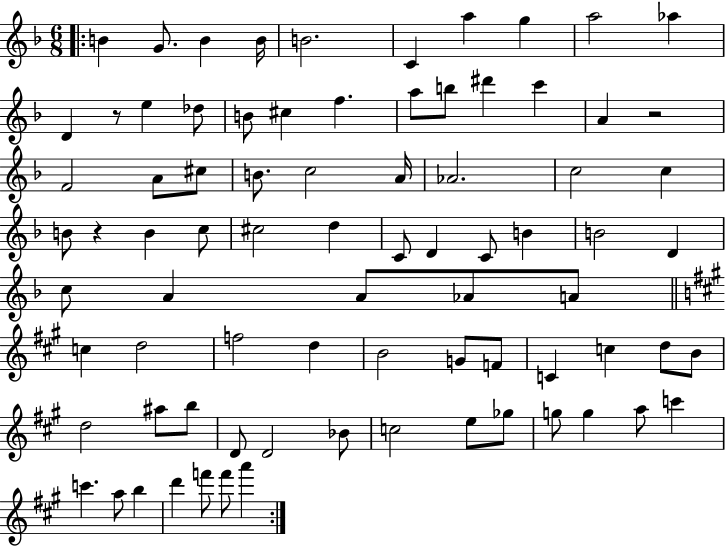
X:1
T:
M:6/8
L:1/8
K:F
|: =B2 G3/2 =B2 =B/2 | =B6 | C2 a2 g2 | a4 _a2 |
D2 z e2 _d | =B ^c2 f3 | a =b ^d'2 c'2 | A2 z4 |
F4 A ^c | =B3/2 c4 A/2 | _A6 | c4 c2 |
=B z2 =B2 c | ^c4 d2 | C D2 C =B2 | =B4 D2 |
c A2 A _A =A ||
K:A
=c2 d4 | =f4 d2 | B4 =G =F | =C2 =c2 d B |
d4 ^a b | D D4 _B | =c4 e _g | =g =g2 a =c'2 |
=c'3 a b2 | d'2 =f' =f' a'2 :|